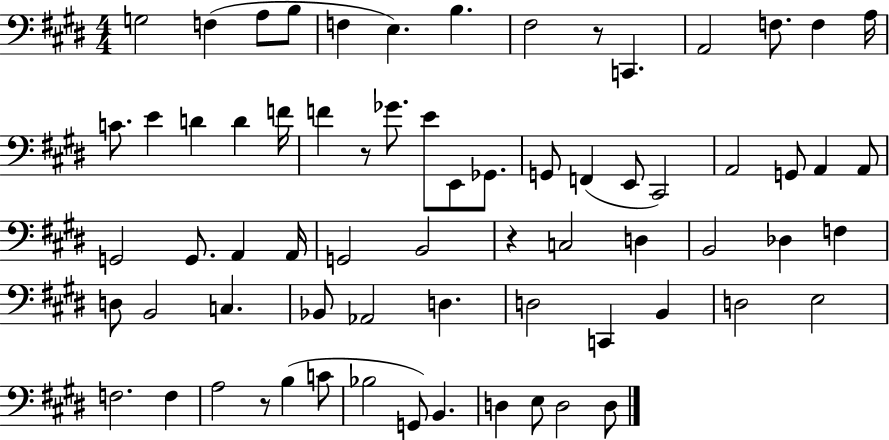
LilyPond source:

{
  \clef bass
  \numericTimeSignature
  \time 4/4
  \key e \major
  g2 f4( a8 b8 | f4 e4.) b4. | fis2 r8 c,4. | a,2 f8. f4 a16 | \break c'8. e'4 d'4 d'4 f'16 | f'4 r8 ges'8. e'8 e,8 ges,8. | g,8 f,4( e,8 cis,2) | a,2 g,8 a,4 a,8 | \break g,2 g,8. a,4 a,16 | g,2 b,2 | r4 c2 d4 | b,2 des4 f4 | \break d8 b,2 c4. | bes,8 aes,2 d4. | d2 c,4 b,4 | d2 e2 | \break f2. f4 | a2 r8 b4( c'8 | bes2 g,8) b,4. | d4 e8 d2 d8 | \break \bar "|."
}